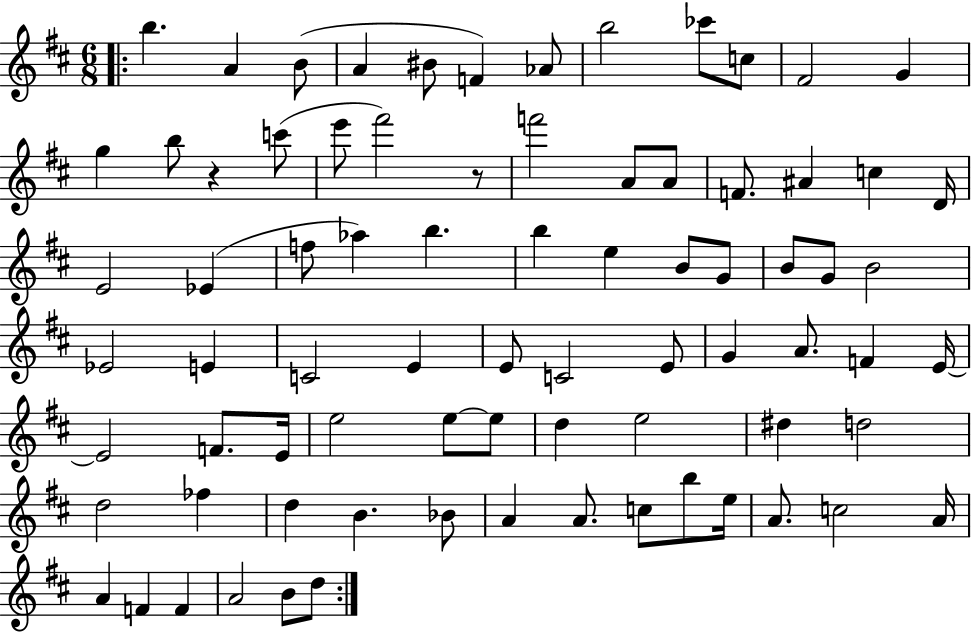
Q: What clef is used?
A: treble